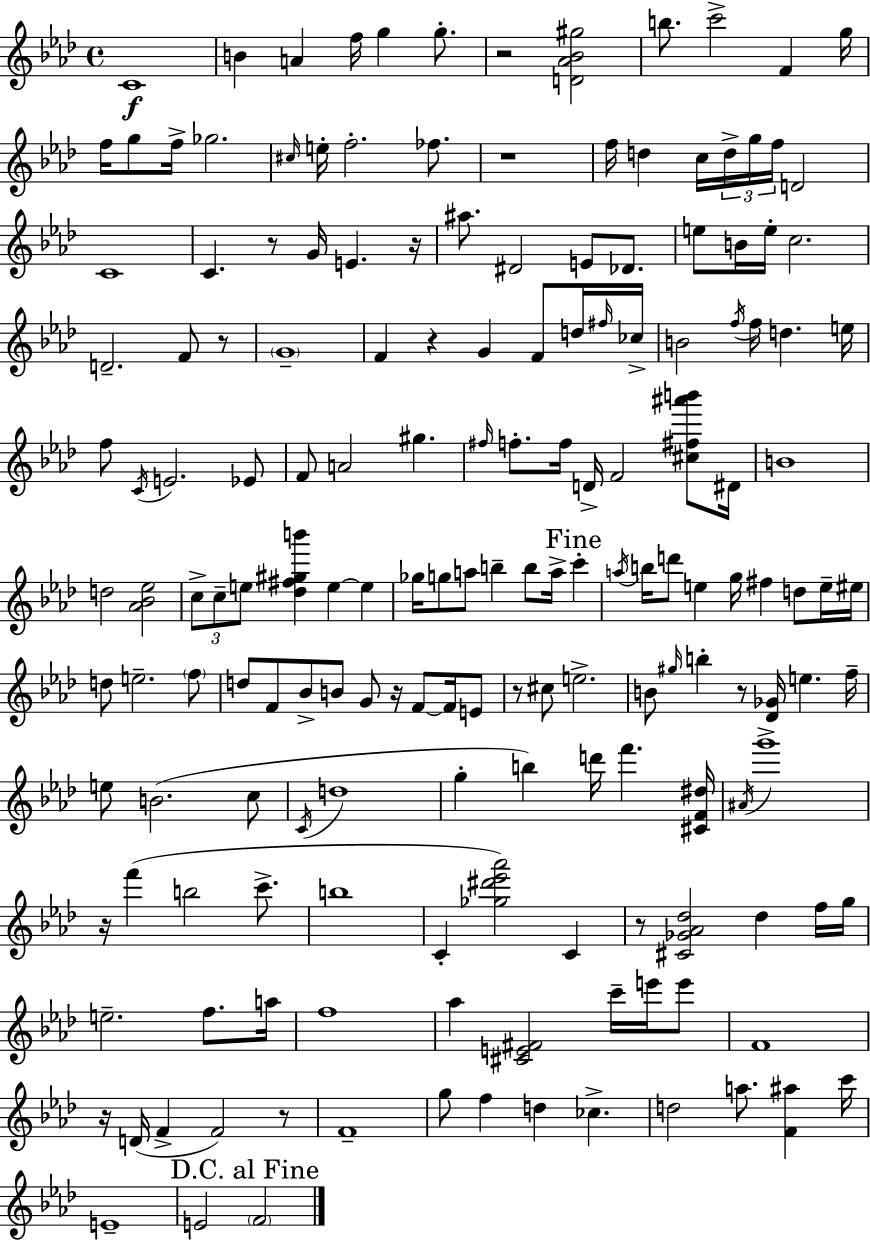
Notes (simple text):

C4/w B4/q A4/q F5/s G5/q G5/e. R/h [D4,Ab4,Bb4,G#5]/h B5/e. C6/h F4/q G5/s F5/s G5/e F5/s Gb5/h. {C#5/s} E5/s F5/h. Fb5/e. R/w F5/s D5/q C5/s 3(D5/s G5/s F5/s) D4/h C4/w C4/q. R/e G4/s E4/q. R/s A#5/e. D#4/h E4/e Db4/e. E5/e B4/s E5/s C5/h. D4/h. F4/e R/e G4/w F4/q R/q G4/q F4/e D5/s {F#5/s} Cb5/s B4/h {F5/s} F5/s D5/q. E5/s F5/e {C4/s} E4/h. Eb4/e F4/e A4/h G#5/q. {F#5/s} F5/e. F5/s D4/s F4/h [C#5,F#5,A#6,B6]/e D#4/s B4/w D5/h [Ab4,Bb4,Eb5]/h 3(C5/e C5/e E5/e) [Db5,F#5,G#5,B6]/q E5/q E5/q Gb5/s G5/e A5/e B5/q B5/e A5/s C6/q {A5/s} B5/s D6/e E5/q G5/s F#5/q D5/e E5/s E#5/s D5/e E5/h. F5/e D5/e F4/e Bb4/e B4/e G4/e R/s F4/e F4/s E4/e R/e C#5/e E5/h. B4/e {G#5/s} B5/q R/e [Db4,Gb4]/s E5/q. F5/s E5/e B4/h. C5/e {C4/s} D5/w G5/q B5/q D6/s F6/q. [C#4,F4,D#5]/s {A#4/s} G6/w R/s F6/q B5/h C6/e. B5/w C4/q [Gb5,D#6,Eb6,Ab6]/h C4/q R/e [C#4,Gb4,Ab4,Db5]/h Db5/q F5/s G5/s E5/h. F5/e. A5/s F5/w Ab5/q [C#4,E4,F#4]/h C6/s E6/s E6/e F4/w R/s D4/s F4/q F4/h R/e F4/w G5/e F5/q D5/q Cb5/q. D5/h A5/e. [F4,A#5]/q C6/s E4/w E4/h F4/h